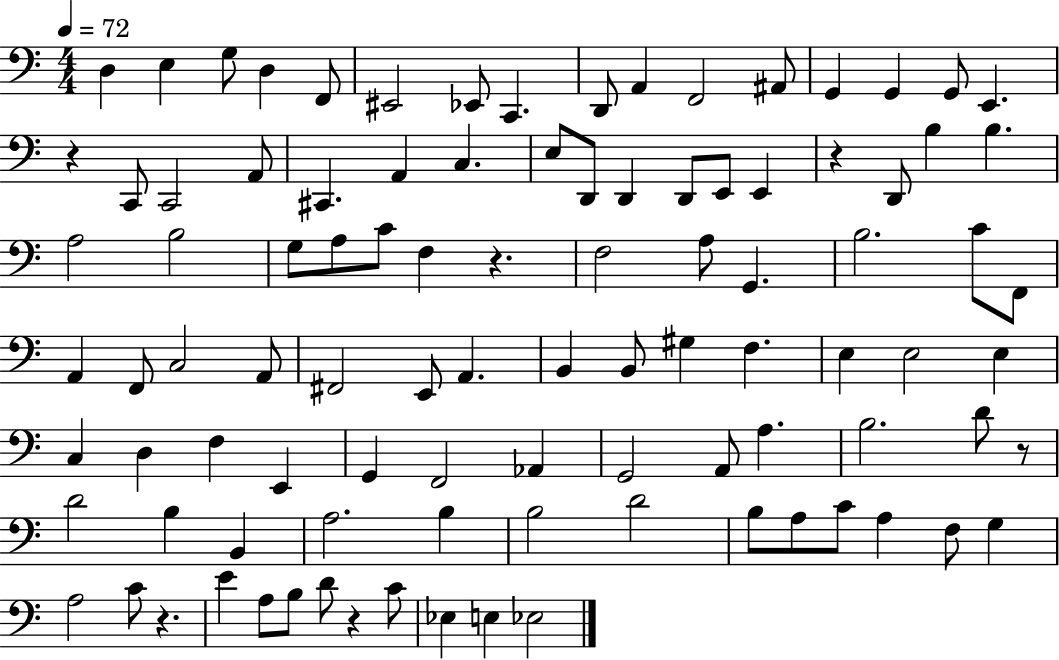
X:1
T:
M:4/4
L:1/8
Q:1/4=72
K:C clef=bass
D,2 E,2 G, D,2 F,, | ^E,,4 _E,, C,,3 | D,, A,,2 F,,4 ^A,, | G,,2 G,,2 G,, E,,3 |
z2 C,, C,,4 A,, | ^C,,3 A,,2 =C,3 | E, D,, D,,2 D,, E,, E,,2 | z2 D,, B,2 B,3 |
A,4 B,4 | G, A, C F,2 z3 | F,4 A, G,,3 | B,6 C F,, |
A,,2 F,, C,4 A,, | ^F,,4 E,, A,,3 | B,,2 B,, ^G,2 F,3 | E,2 E,4 E,2 |
C,2 D,2 F,2 E,,2 | G,,2 F,,4 _A,,2 | G,,4 A,, A,3 | B,6 D z |
D4 B,2 B,,2 | A,6 B,2 | B,4 D4 | B, A, C A,2 F, G,2 |
A,4 C z3 | E2 A, B, D z2 C | _E,2 =E,2 _E,4 |]